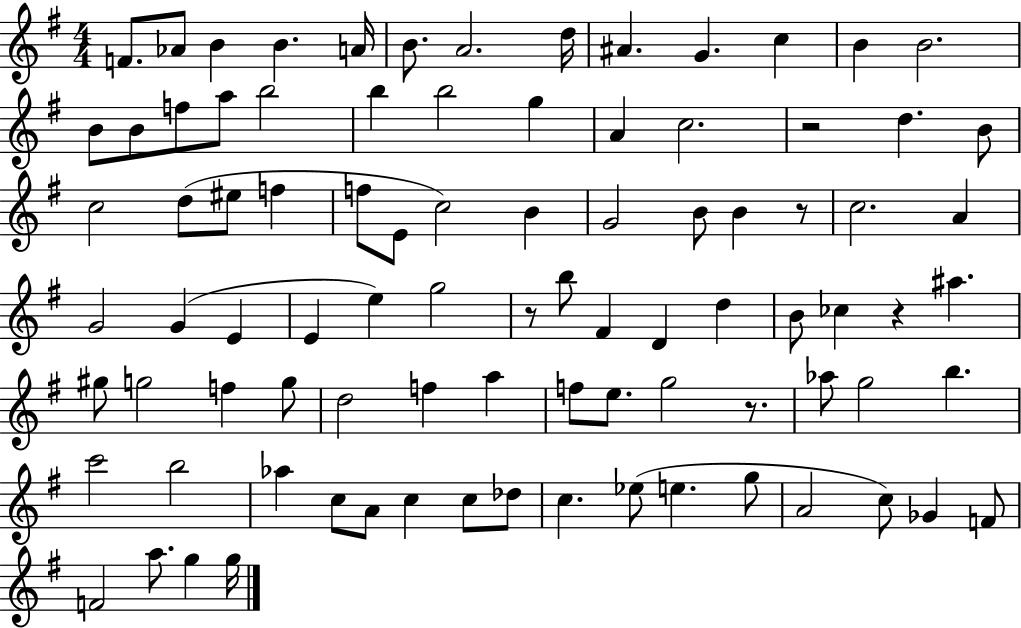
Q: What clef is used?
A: treble